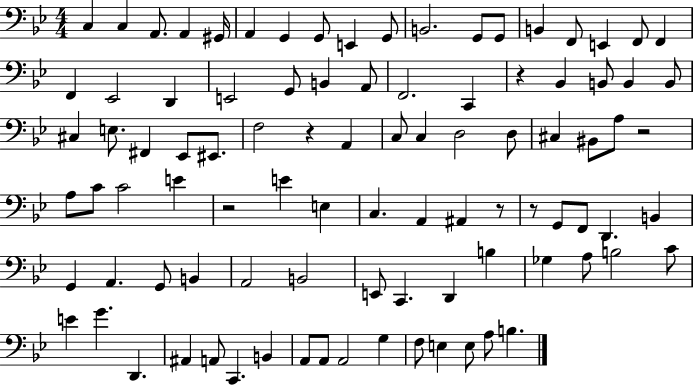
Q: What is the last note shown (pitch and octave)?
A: B3